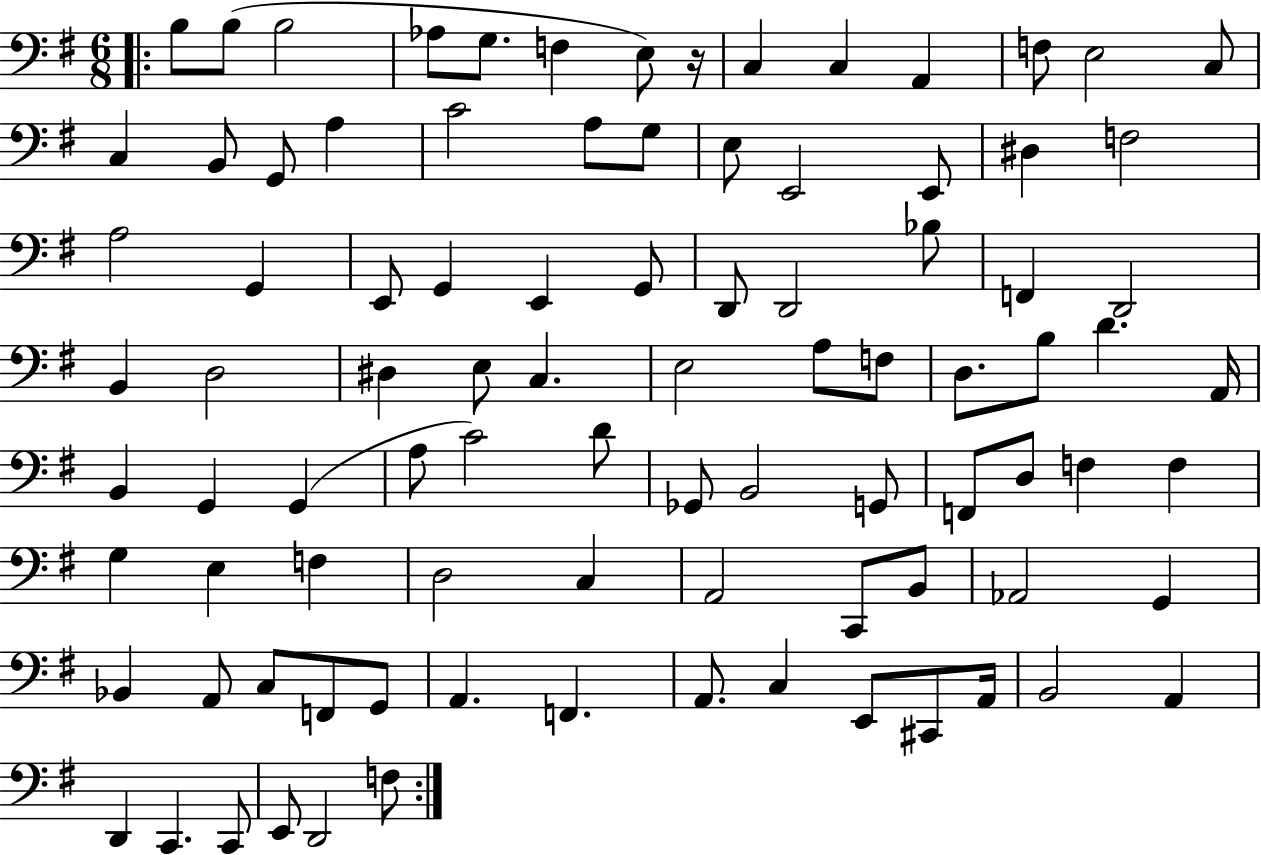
{
  \clef bass
  \numericTimeSignature
  \time 6/8
  \key g \major
  \repeat volta 2 { \bar ".|:" b8 b8( b2 | aes8 g8. f4 e8) r16 | c4 c4 a,4 | f8 e2 c8 | \break c4 b,8 g,8 a4 | c'2 a8 g8 | e8 e,2 e,8 | dis4 f2 | \break a2 g,4 | e,8 g,4 e,4 g,8 | d,8 d,2 bes8 | f,4 d,2 | \break b,4 d2 | dis4 e8 c4. | e2 a8 f8 | d8. b8 d'4. a,16 | \break b,4 g,4 g,4( | a8 c'2) d'8 | ges,8 b,2 g,8 | f,8 d8 f4 f4 | \break g4 e4 f4 | d2 c4 | a,2 c,8 b,8 | aes,2 g,4 | \break bes,4 a,8 c8 f,8 g,8 | a,4. f,4. | a,8. c4 e,8 cis,8 a,16 | b,2 a,4 | \break d,4 c,4. c,8 | e,8 d,2 f8 | }
}